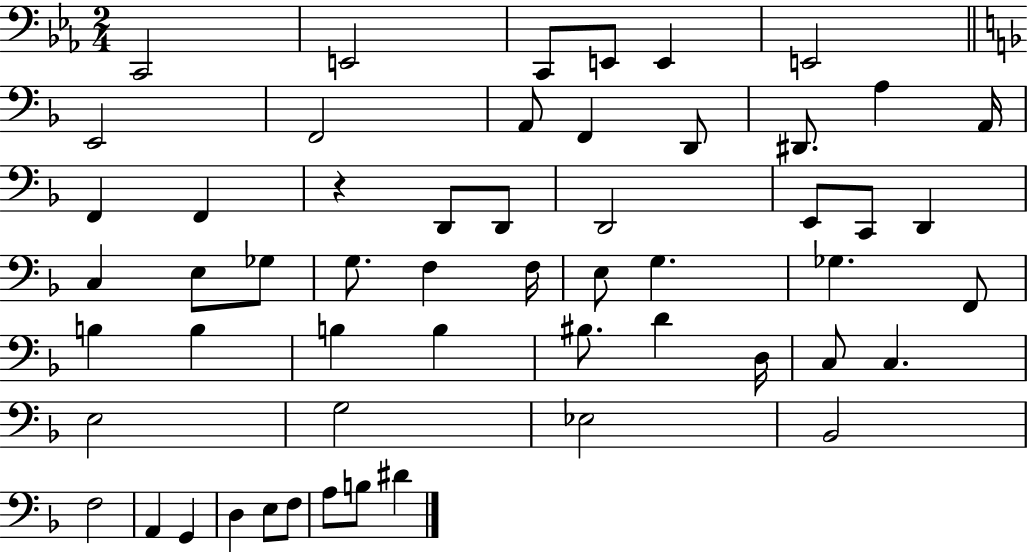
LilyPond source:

{
  \clef bass
  \numericTimeSignature
  \time 2/4
  \key ees \major
  c,2 | e,2 | c,8 e,8 e,4 | e,2 | \break \bar "||" \break \key f \major e,2 | f,2 | a,8 f,4 d,8 | dis,8. a4 a,16 | \break f,4 f,4 | r4 d,8 d,8 | d,2 | e,8 c,8 d,4 | \break c4 e8 ges8 | g8. f4 f16 | e8 g4. | ges4. f,8 | \break b4 b4 | b4 b4 | bis8. d'4 d16 | c8 c4. | \break e2 | g2 | ees2 | bes,2 | \break f2 | a,4 g,4 | d4 e8 f8 | a8 b8 dis'4 | \break \bar "|."
}